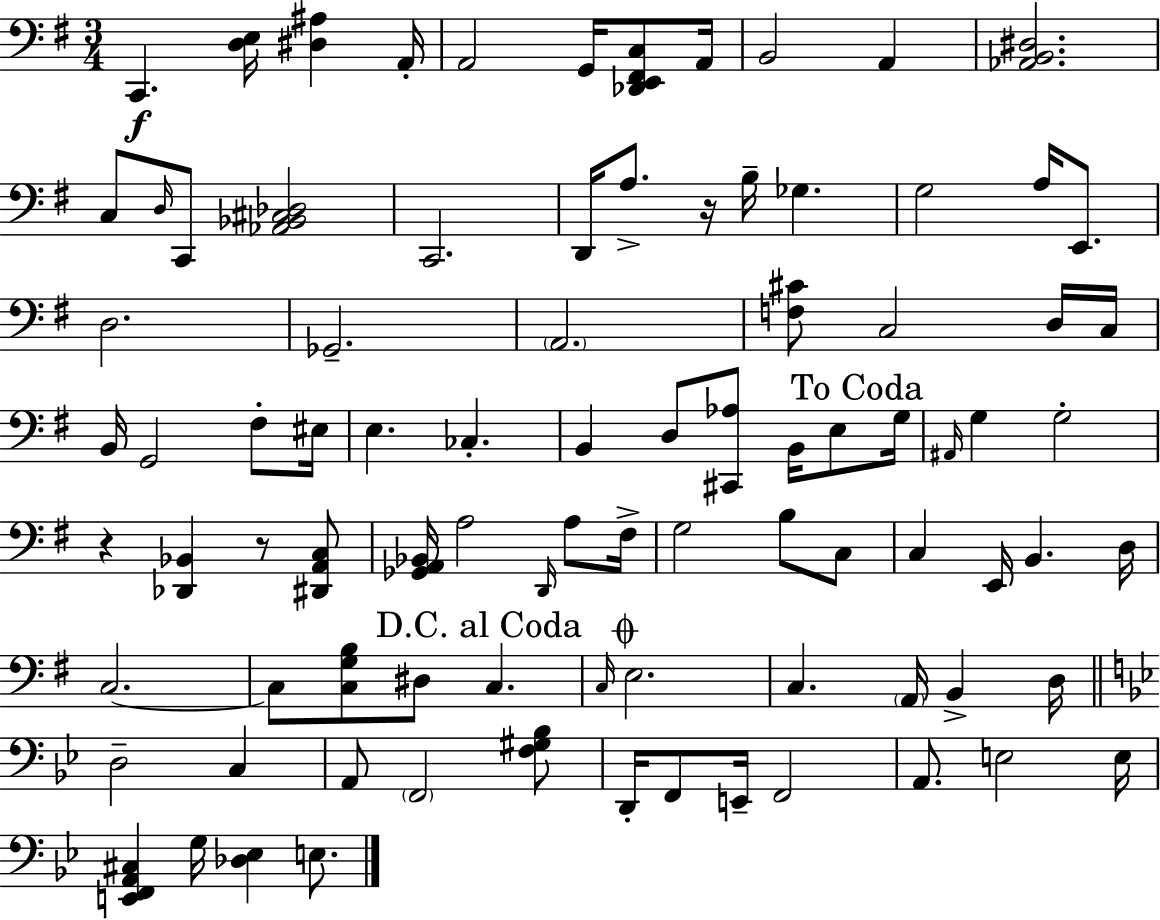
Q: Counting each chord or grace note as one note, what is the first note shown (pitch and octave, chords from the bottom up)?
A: C2